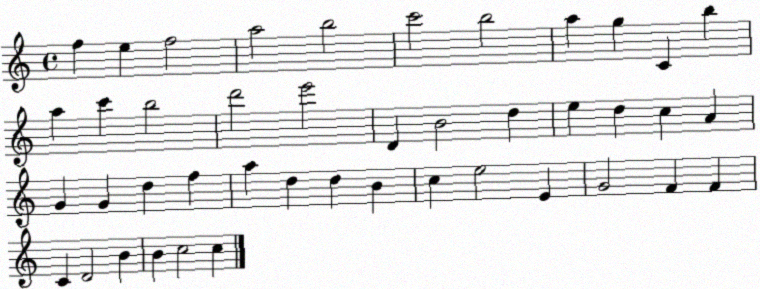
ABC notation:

X:1
T:
M:C
L:1/8
K:C
f2 e2 f4 | a4 b4 | c'4 b4 | a2 g2 C2 b2 |
a2 c'2 b4 | d'4 e'4 | D2 B4 d2 | e2 d2 c2 A2 |
G2 G2 d2 f2 | a2 d2 d2 B2 | c2 e4 E2 | G4 F2 F2 |
C2 D4 B2 | B2 c4 c2 |]